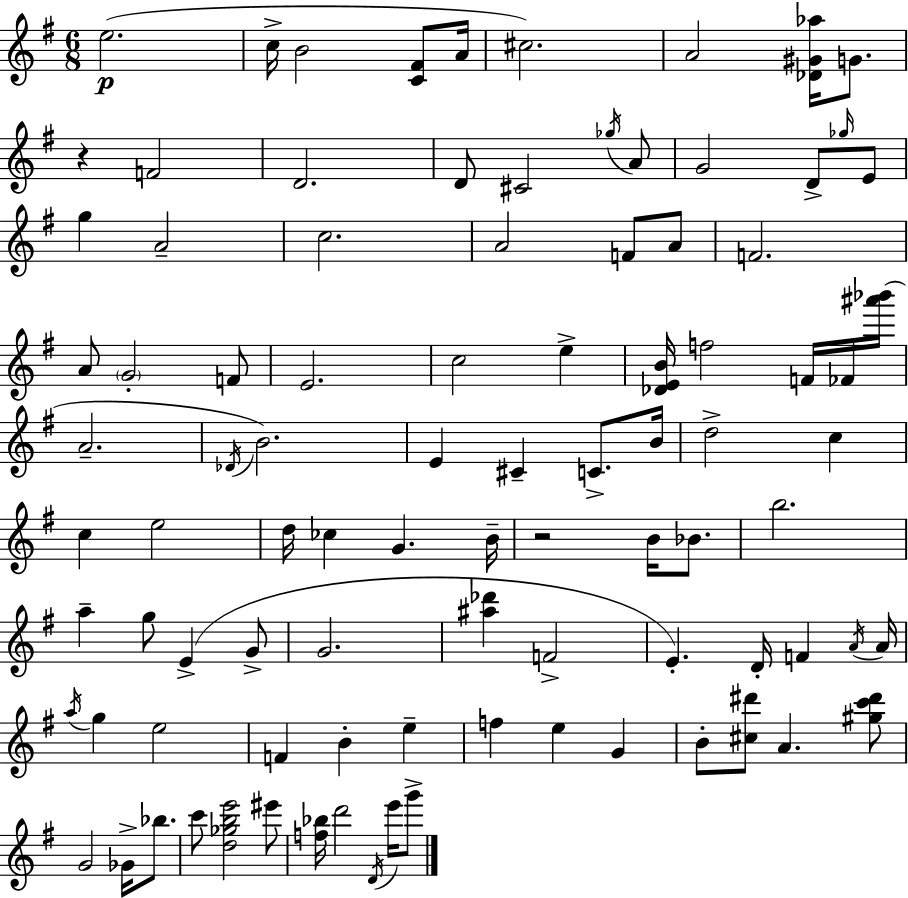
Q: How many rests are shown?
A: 2